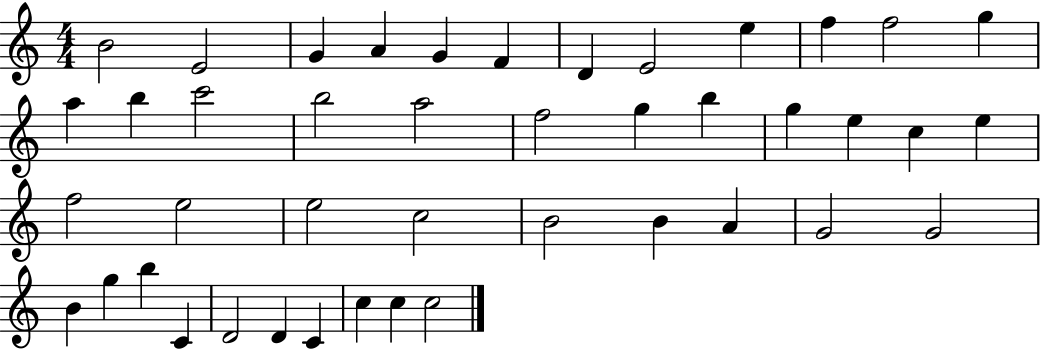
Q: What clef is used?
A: treble